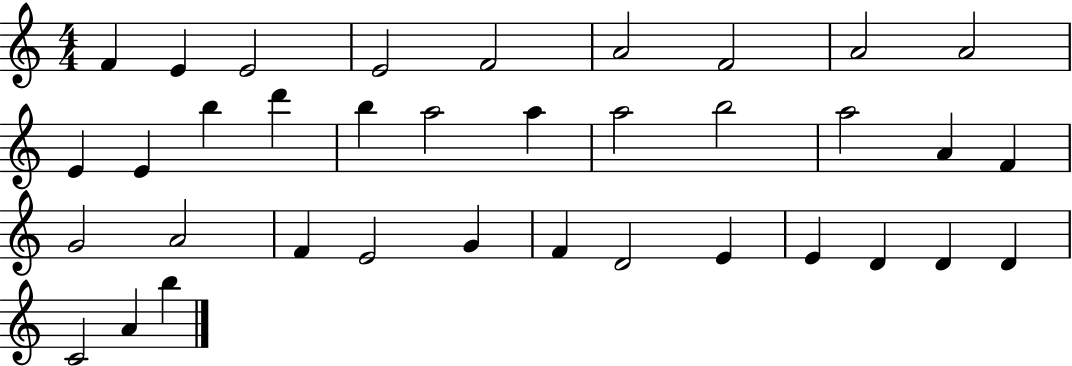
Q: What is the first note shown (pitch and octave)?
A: F4